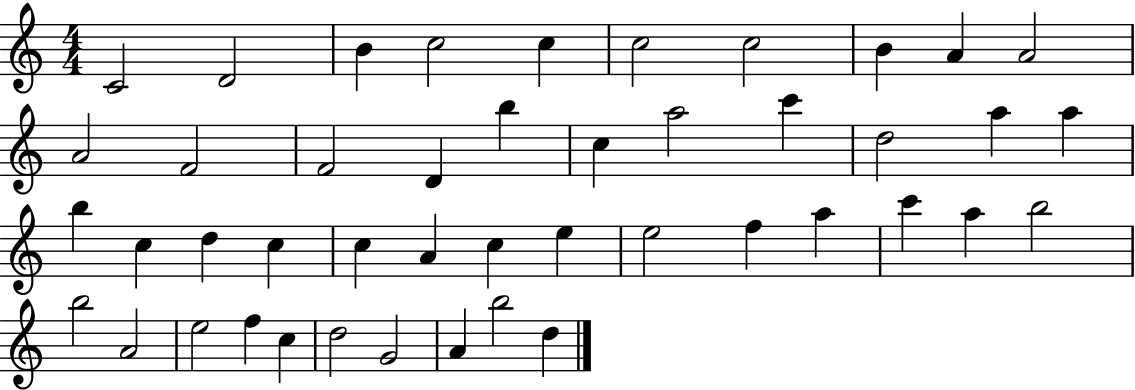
X:1
T:
M:4/4
L:1/8
K:C
C4 D4 | B2 c4 c2 | c4 c4 | B2 A2 A4 |
A4 F4 | F4 D2 b2 | c2 a4 c'2 | d4 a2 a2 |
b2 c2 d2 c2 | c2 A2 c2 e2 | e4 f2 a2 | c'2 a2 b4 |
b4 A4 | e4 f2 c2 | d4 G4 | A2 b4 d2 |]